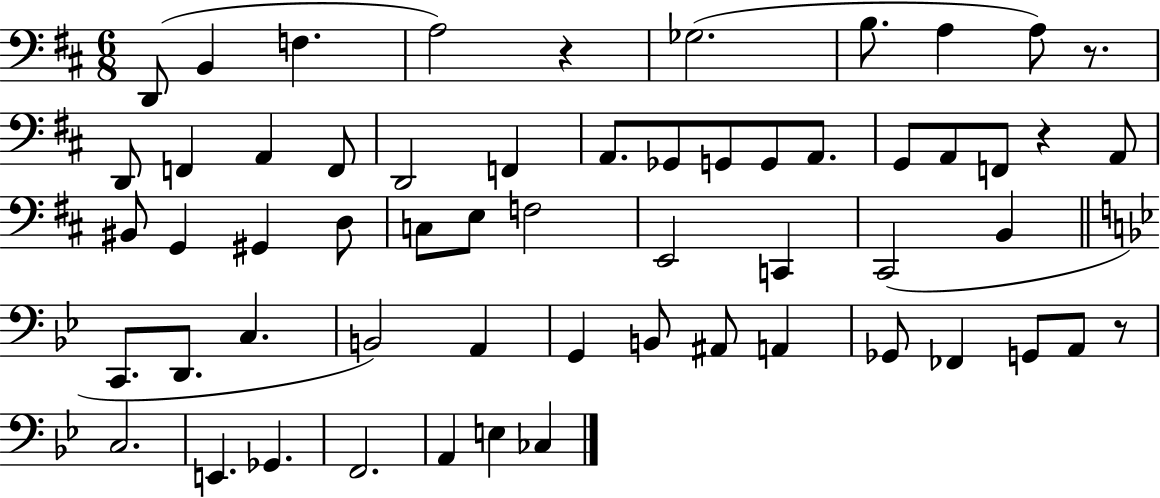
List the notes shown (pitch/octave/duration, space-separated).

D2/e B2/q F3/q. A3/h R/q Gb3/h. B3/e. A3/q A3/e R/e. D2/e F2/q A2/q F2/e D2/h F2/q A2/e. Gb2/e G2/e G2/e A2/e. G2/e A2/e F2/e R/q A2/e B#2/e G2/q G#2/q D3/e C3/e E3/e F3/h E2/h C2/q C#2/h B2/q C2/e. D2/e. C3/q. B2/h A2/q G2/q B2/e A#2/e A2/q Gb2/e Fb2/q G2/e A2/e R/e C3/h. E2/q. Gb2/q. F2/h. A2/q E3/q Cb3/q